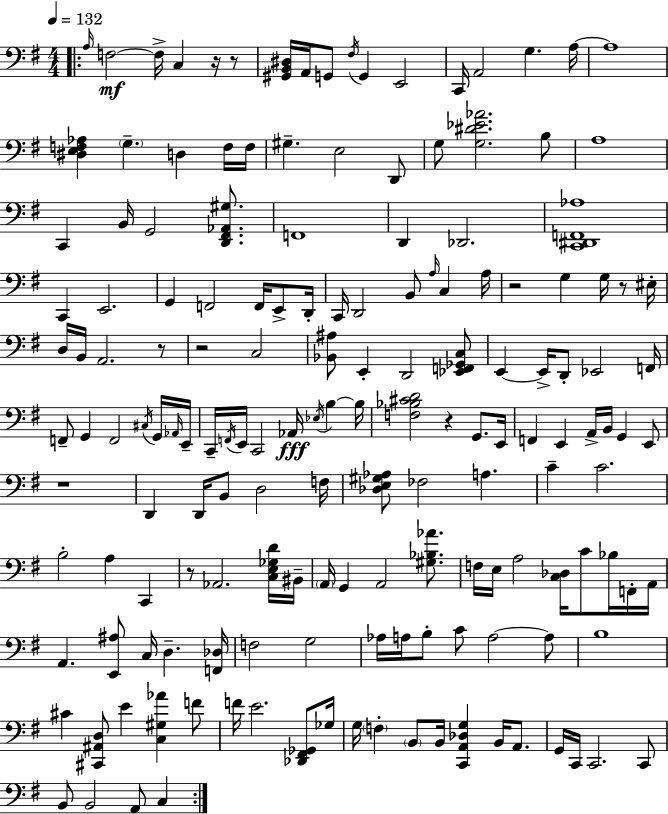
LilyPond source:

{
  \clef bass
  \numericTimeSignature
  \time 4/4
  \key e \minor
  \tempo 4 = 132
  \repeat volta 2 { \bar ".|:" \grace { a16 }\mf f2~ f16-> c4 r16 r8 | <gis, b, dis>16 a,16 g,8 \acciaccatura { fis16 } g,4 e,2 | c,16 a,2 g4. a16~ | a1 | \break <dis e f aes>4 \parenthesize g4.-- d4 f16 f16 | gis4.-- e2 d,8 | g8 <g dis' ees' aes'>2. b8 | a1 | \break c,4 b,16 g,2 <d, fis, aes, gis>8. | f,1 | d,4 des,2. | <c, dis, f, aes>1 | \break c,4 e,2. | g,4 f,2 f,16 e,8-> d,16-. | c,16 d,2 b,8 \grace { a16 } c4 a16 | r2 g4 g16 r8 eis16-. | \break d16 b,16 a,2. r8 | r2 c2 | <bes, ais>8 e,4-. d,2 <ees, f, ges, c>8 | e,4~ e,16-> d,8-. ees,2 f,16 | \break f,8-- g,4 f,2 \acciaccatura { cis16 } g,16 \grace { aes,16 } e,16-- | c,16-- \acciaccatura { f,16 } e,16 c,2 aes,16\fff \acciaccatura { ees16 } b4~ b16 | <f bes cis' d'>2 r4 g,8. e,16 | f,4 e,4 a,16-> b,16 g,4 e,8 | \break r1 | d,4 d,16 b,8 d2 f16 | <des e gis aes>8 fes2 a4. | c'4-- c'2. | \break b2-. a4 c,4 | r8 aes,2. <c e ges d'>16 bis,16-- | \parenthesize a,16 g,4 a,2 <gis bes aes'>8. | f16 e16 a2 <c des>16 c'8 bes16 f,16-. a,16 | \break a,4. <e, ais>8 c16 d4.-- <f, des>16 | f2 g2 | aes16 a16 b8-. c'8 a2~ a8 | b1 | \break cis'4 <cis, ais, d>8 e'4 <c gis aes'>4 f'8 | f'16 e'2. <des, fis, ges,>8 ges16 | g16 \parenthesize f4-. \parenthesize b,8 b,16 <c, a, des g>4 b,16 a,8. | g,16 c,16 c,2. c,8 | \break b,8 b,2 a,8 c4 | }
}